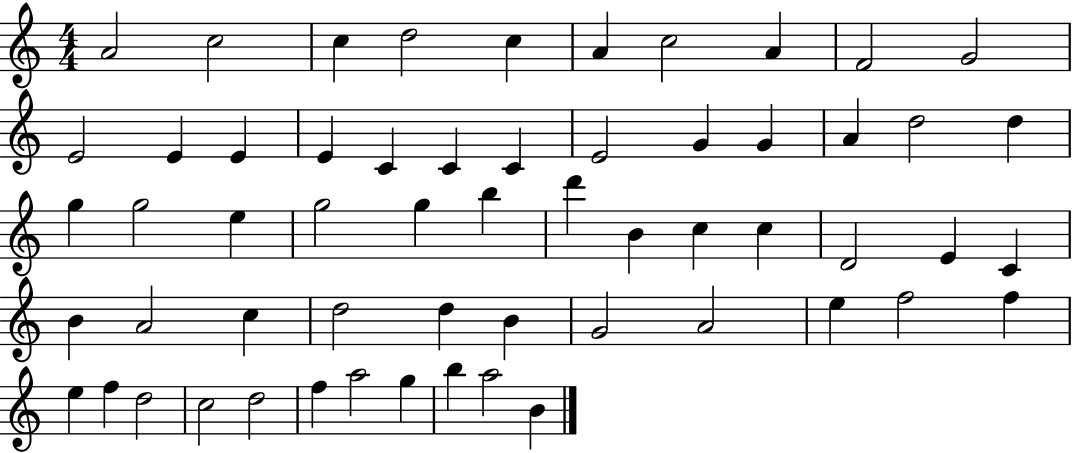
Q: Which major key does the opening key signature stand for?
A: C major